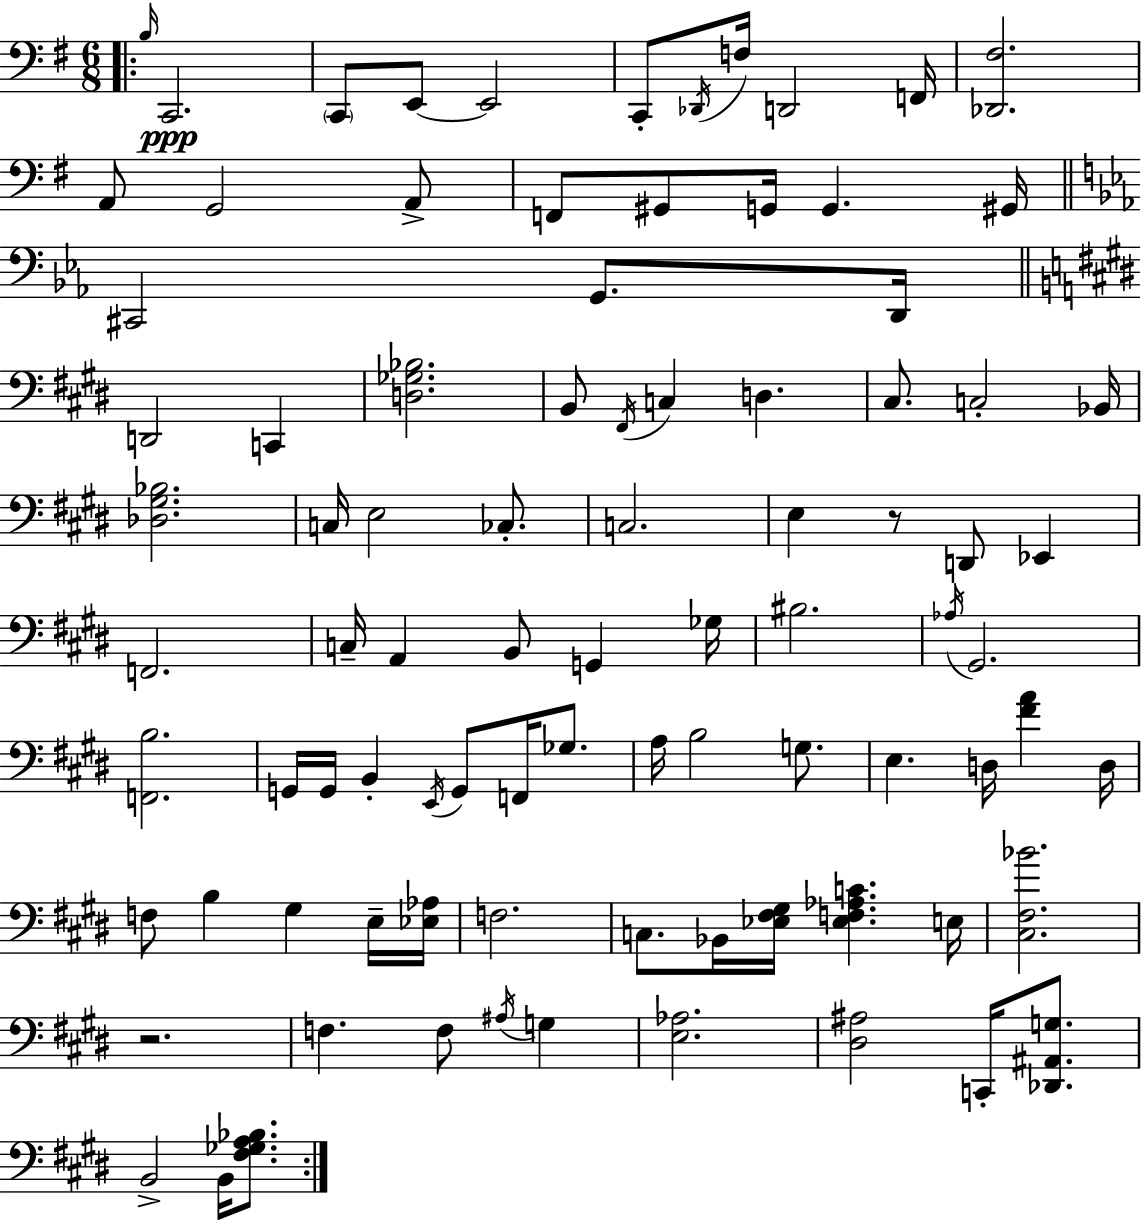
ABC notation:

X:1
T:
M:6/8
L:1/8
K:G clef=bass
|: {B,/2} !ppp!C,,6 | C,, E,,- E,,4 | .C,, {/_D,,/2} =F,/2 =D,,4 =F,,/2 | [_D,,F,]6 |
A,, G,,4 !accent!A,, | =F,, ^G,, =G,,/2 =G,,3 ^G,,/2 ||
K:Eb clef=bass
^C,,4 G,,3/2 D,,/2 ||
K:E clef=bass
=D,,4 =C,,2 | [=D,_G,_B,]6 | B,, {/F,,/2} =C,2 =D,3 | C,3/2 .=C,4 _B,,/2 |
[_D,G,_B,]6 | =C,/2 E,4 ._C,3/2 | =C,6 | E,2 z =D,, _E,,2 |
=F,,6 | !tenuto!=C,/2 A,,2 B,, =G,,2 _G,/2 | ^B,6 | {/_A,/2} G,,6 |
[=F,,B,]6 | =G,,/2 =G,,/2 .B,,2 {/E,,/2} =G,, =F,,/2 _G,3/2 | A,/2 B,4 =G,3/2 | E,3 =D,/2 [FA]2 =D,/2 |
=F, B,2 G,2 !tenuto!E,/2 [_E,_A,]/2 | =F,6 | =C,3/2 _B,,/2 [_E,F,G,]/2 [_E,=F,_A,=C]3 =E,/2 | [C,F,_B]6 |
z6 | =F,3 =F, {/^A,/2} =G,2 | [E,_A,]6 | [D,^A,]4 .=C,,/2 [_D,,^A,,=G,]3/2 |
!accent!B,,4 B,,/2 [F,_G,A,_B,]3/2 :|